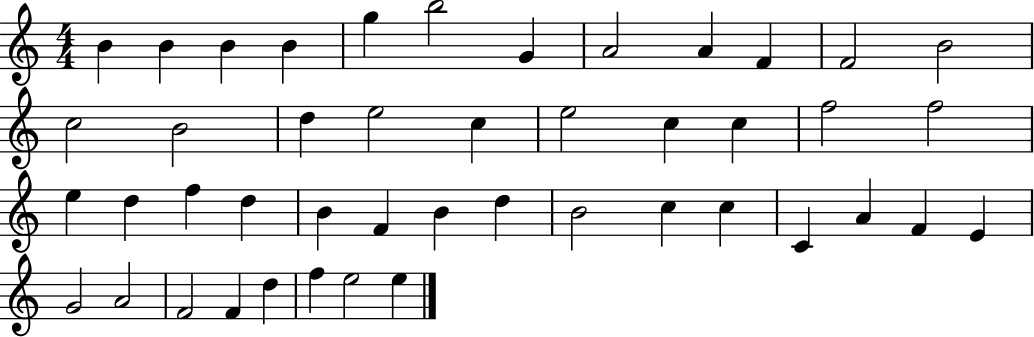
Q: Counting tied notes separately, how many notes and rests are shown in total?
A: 45